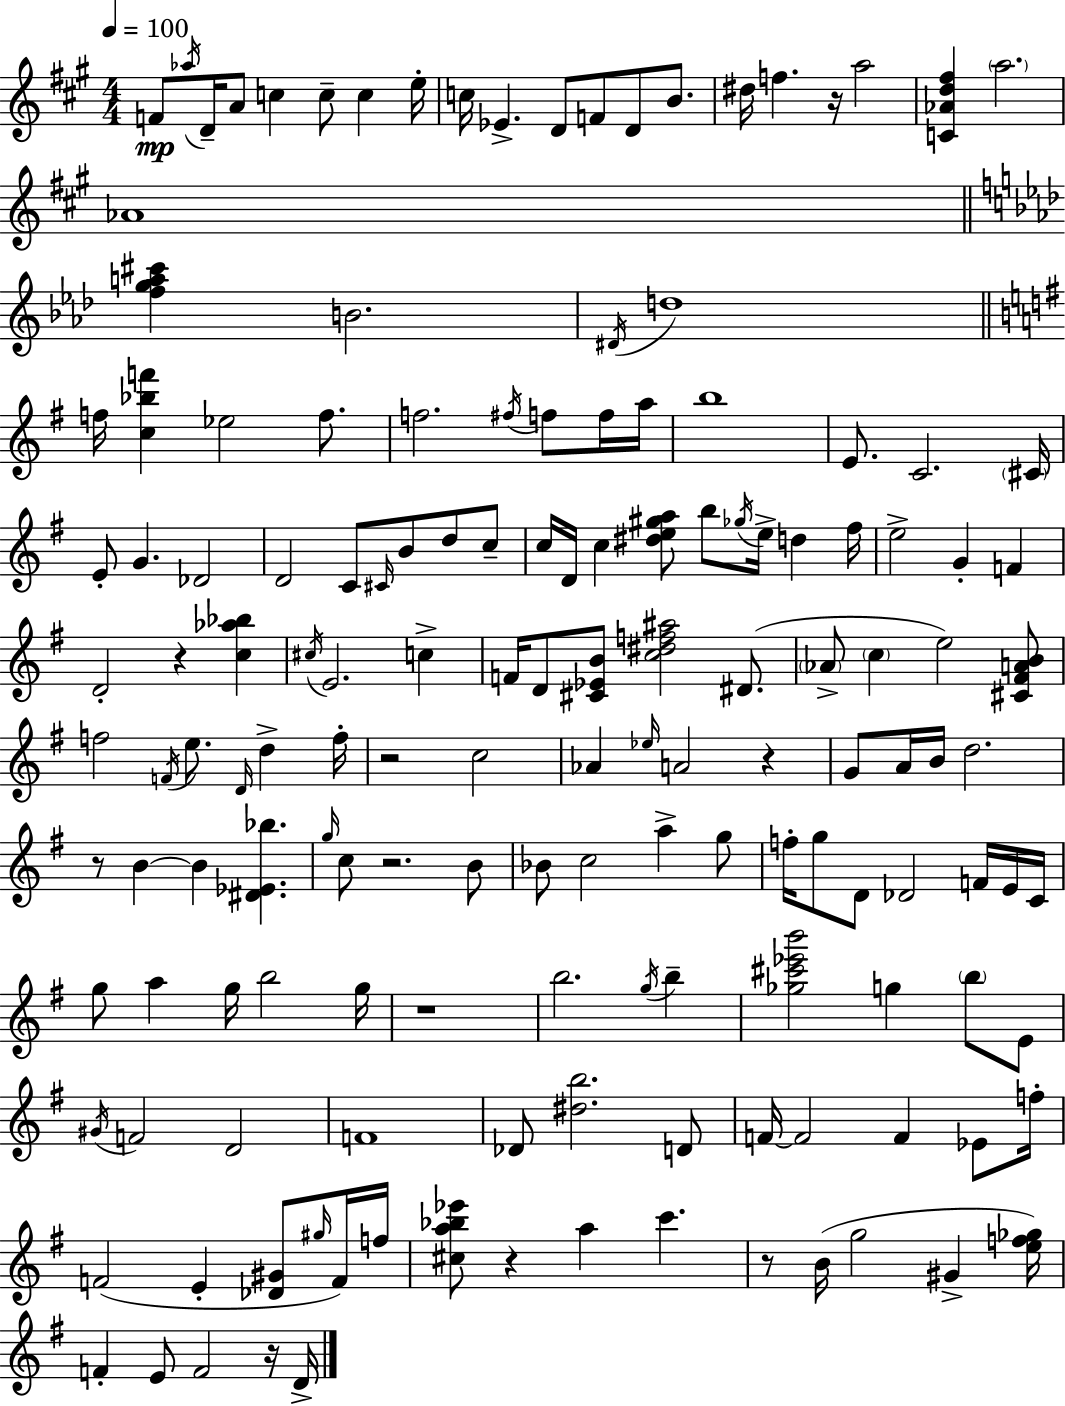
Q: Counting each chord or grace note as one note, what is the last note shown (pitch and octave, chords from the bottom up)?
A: D4